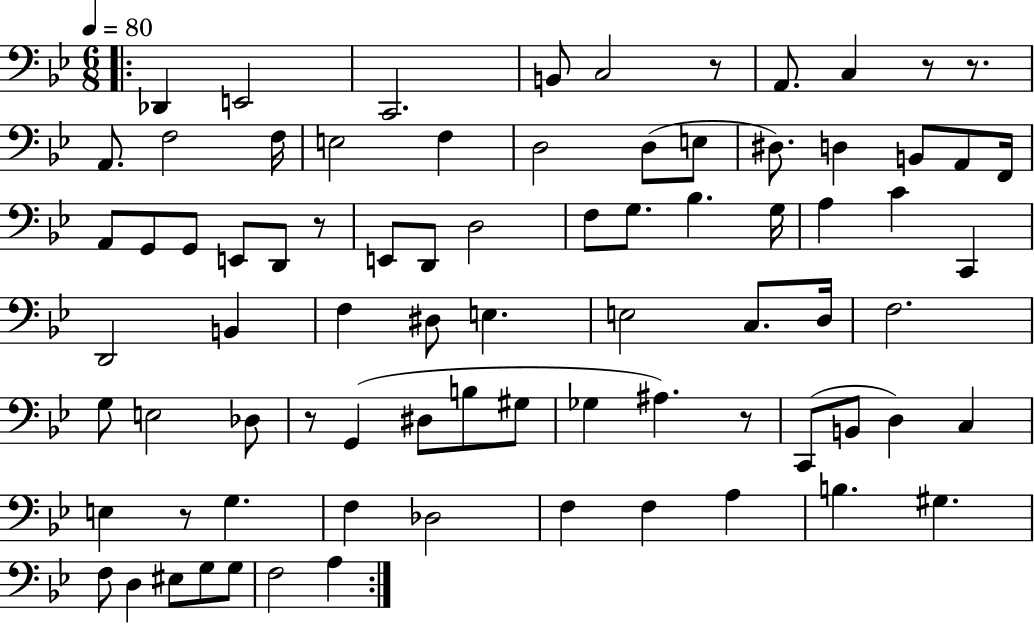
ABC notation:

X:1
T:
M:6/8
L:1/8
Q:1/4=80
K:Bb clef=bass
|: _D,,2 =E,,4 | C,,6 | =B,, C,4 z | A,,3/2 C,2 z z3/2 |
A,,3/2 F,4 F,/2 | =E,4 F,2 | D,4 (D, =E, | ^D,3/2) =D,2 =B,, A,, F,,/2 |
A,, G,, G,, =E,, D,, z | =E,, D,, D,4 | F, G,3/2 B,3 G,/2 | A,2 C2 C,,2 |
D,,4 =B,,2 | F,2 ^D, =E,3 | =E,4 C,3/2 D,/2 | F,6 |
G, =E,4 _D, | z (G,,2 ^D, =B, ^G, | _G,2 ^A,3) z | (C,, =B,, D,2) C,2 |
=E,2 z G,3 | F,2 _D,4 | F,2 F,2 A,2 | =B,3 ^G,3 |
F, D,2 ^E, G, G, | F,4 A,2 :|